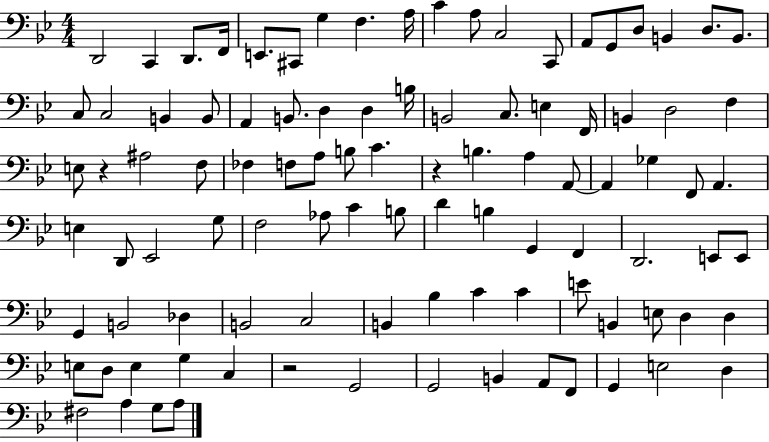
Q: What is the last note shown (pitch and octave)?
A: A3